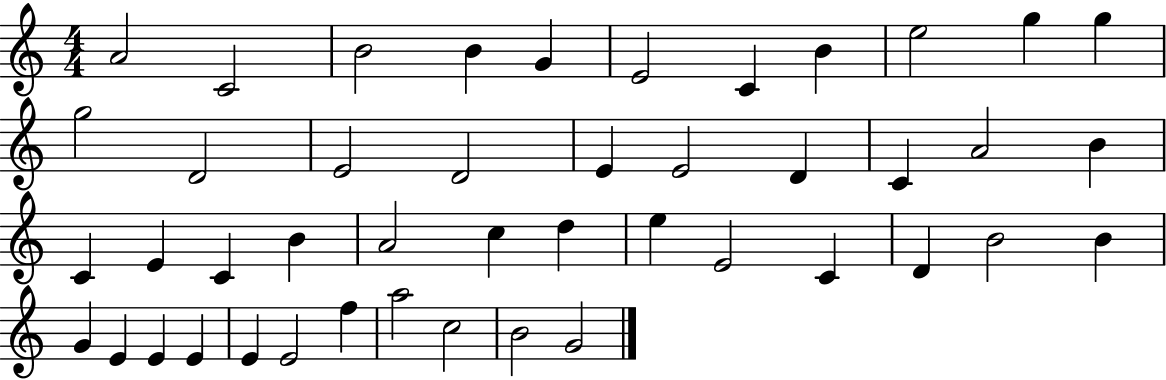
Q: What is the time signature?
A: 4/4